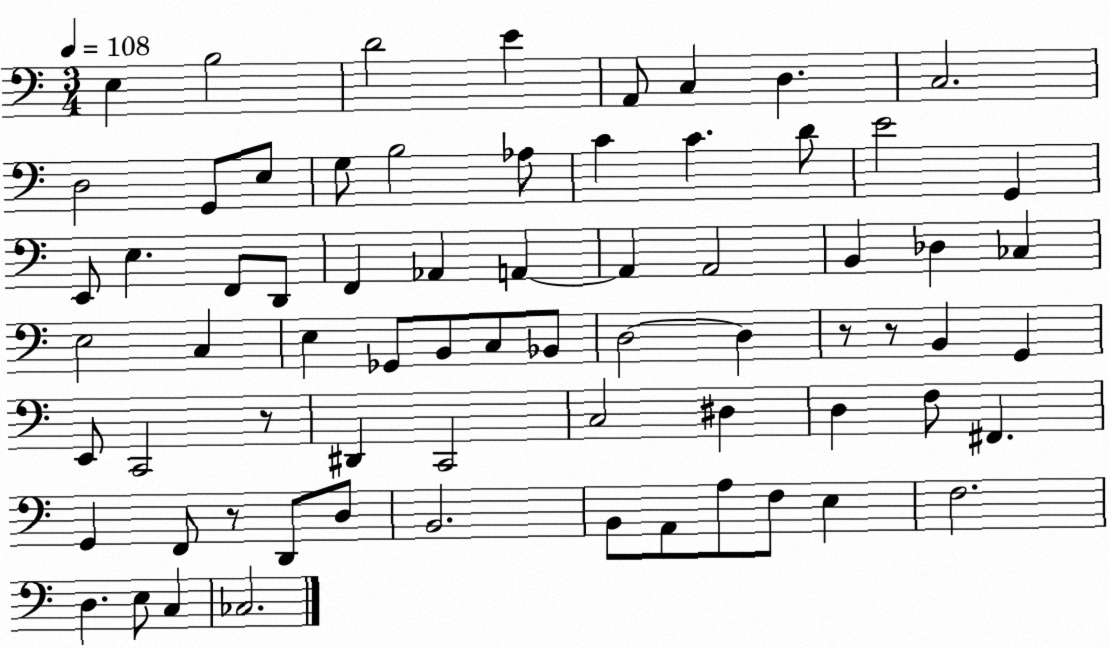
X:1
T:
M:3/4
L:1/8
Q:1/4=108
K:C clef=bass
E,2 B,4 | D4 E2 | A,, C,2 D,3 | C,6 |
D,4 G,, E, | G, B,4 _A, | C2 C3 D | E4 G,,2 |
E,, E,3 F,, D,, | F,,2 _A,,2 =A,,2- | A,,2 A,,4 | B,,2 _D,2 _C,2 |
E,4 C,2 | E,2 _G,, B,, C, _B,, | D,4- D,2 | z z B,,2 G,,2 |
E,, C,,4 z | ^D,,2 C,,4 | C,4 ^D,2 | D,2 F, ^F,,3 |
G,,2 F,, z D,, D, | B,,6 | B,, A,, A, F, E,2 | F,6 |
D,3 E, C,2 | _C,6 |]